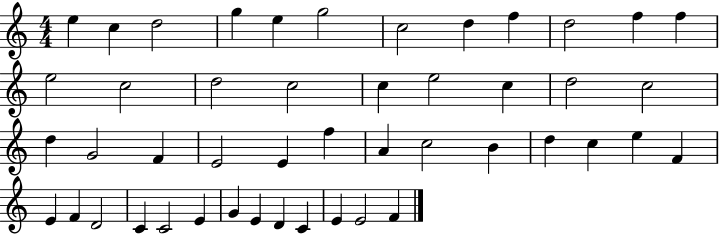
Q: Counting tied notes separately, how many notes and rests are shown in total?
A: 47